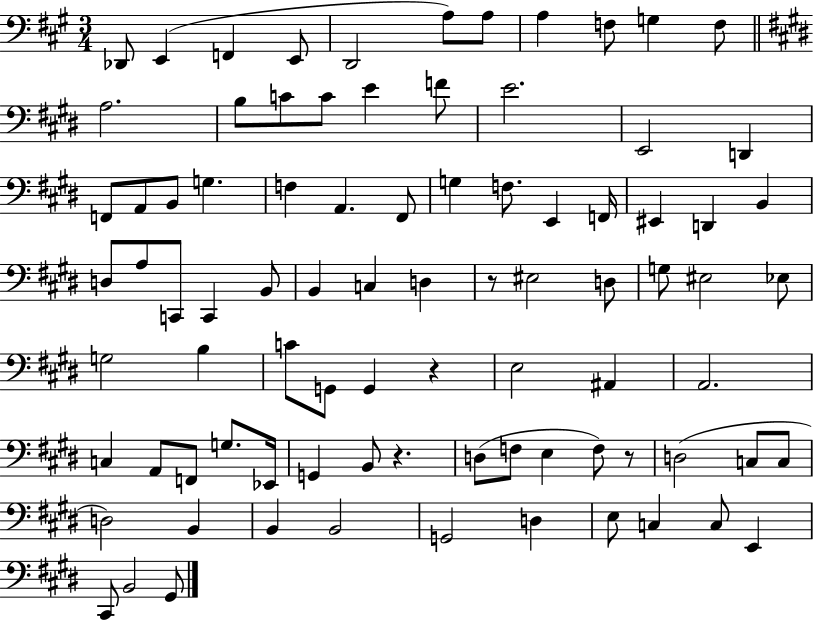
Db2/e E2/q F2/q E2/e D2/h A3/e A3/e A3/q F3/e G3/q F3/e A3/h. B3/e C4/e C4/e E4/q F4/e E4/h. E2/h D2/q F2/e A2/e B2/e G3/q. F3/q A2/q. F#2/e G3/q F3/e. E2/q F2/s E#2/q D2/q B2/q D3/e A3/e C2/e C2/q B2/e B2/q C3/q D3/q R/e E#3/h D3/e G3/e E#3/h Eb3/e G3/h B3/q C4/e G2/e G2/q R/q E3/h A#2/q A2/h. C3/q A2/e F2/e G3/e. Eb2/s G2/q B2/e R/q. D3/e F3/e E3/q F3/e R/e D3/h C3/e C3/e D3/h B2/q B2/q B2/h G2/h D3/q E3/e C3/q C3/e E2/q C#2/e B2/h G#2/e